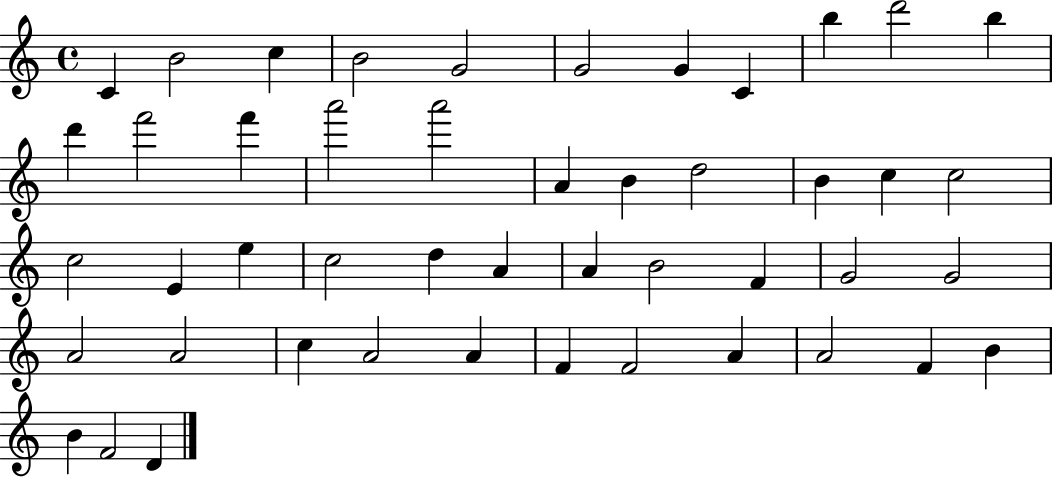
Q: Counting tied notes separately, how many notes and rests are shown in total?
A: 47